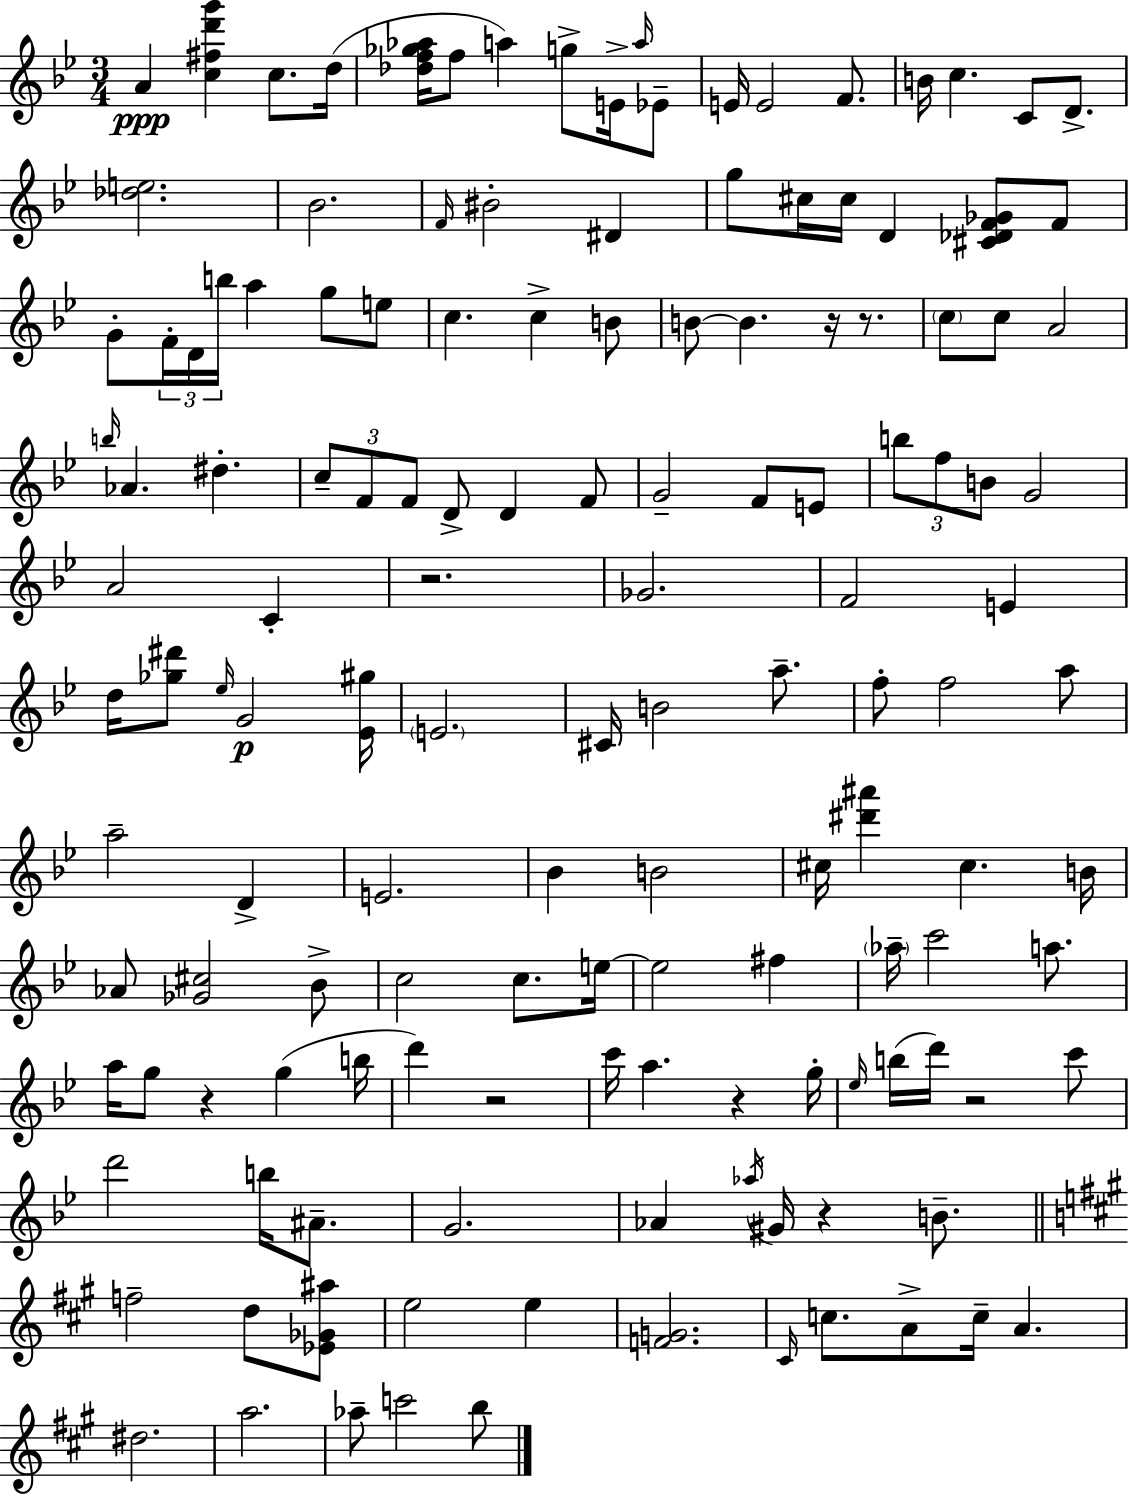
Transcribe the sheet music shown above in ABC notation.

X:1
T:
M:3/4
L:1/8
K:Bb
!ppp!A2 [c^fd'g']2 c3/2 (d/2 | [_df_g_a]/2 f =a2) !accent!=g !accent!=E/2 {=a/2} !tenuto!_E | =E/2 =E4 F3/2 | =B/2 c3 C !accent!D3/2 |
[_d=e]6 | B6 | {F/2} .^B4 ^D2 | g ^c/2 ^c/2 D2 [^C_DF_G] F |
.G (3.F/2 D/2 =b/2 a2 g =e | c3 !accent!c2 =B | =B- =B3 z/2 z3/2 | c c A4 |
{=b/2} _A3 .^d3 | (3!tenuto!c F F !accent!D D2 F | !tenuto!G4 F =E | (3=b f =B G4 |
A4 .C2 | z6 | _G6 | F4 =E2 |
d/2 [_g^d'] {e/2} !p!=G4 [E^g]/2 | =E6 | ^C/2 =B4 !tenuto!a3/2 | .f f4 a |
!tenuto!a4 !accent!D2 | =E6 | B2 =B4 | ^c/2 [^d'^a']2 ^c3 =B/2 |
_A [_G^c]4 !accent!B | c4 c3/2 =e/2- | =e4 ^f2 | !tenuto!_a/2 c'4 =a3/2 |
a/2 g z2 (g2 =b/2 | d'2) z4 | c'/2 a3 z2 .g/2 | {e/2} (=b/2 d'/2) z4 c' |
d'4 =b/2 !tenuto!^A3/2 | G6 | _A2 {/_a/2} ^G/2 z2 !tenuto!=B3/2 ||
K:A
!tenuto!=f4 d [_E_G^a] | e4 e2 | [=F=G]6 | {C/2} =c3/2 !accent!A !tenuto!=c/2 A3 |
^d6 | a6 | !tenuto!_a =c'4 b |]